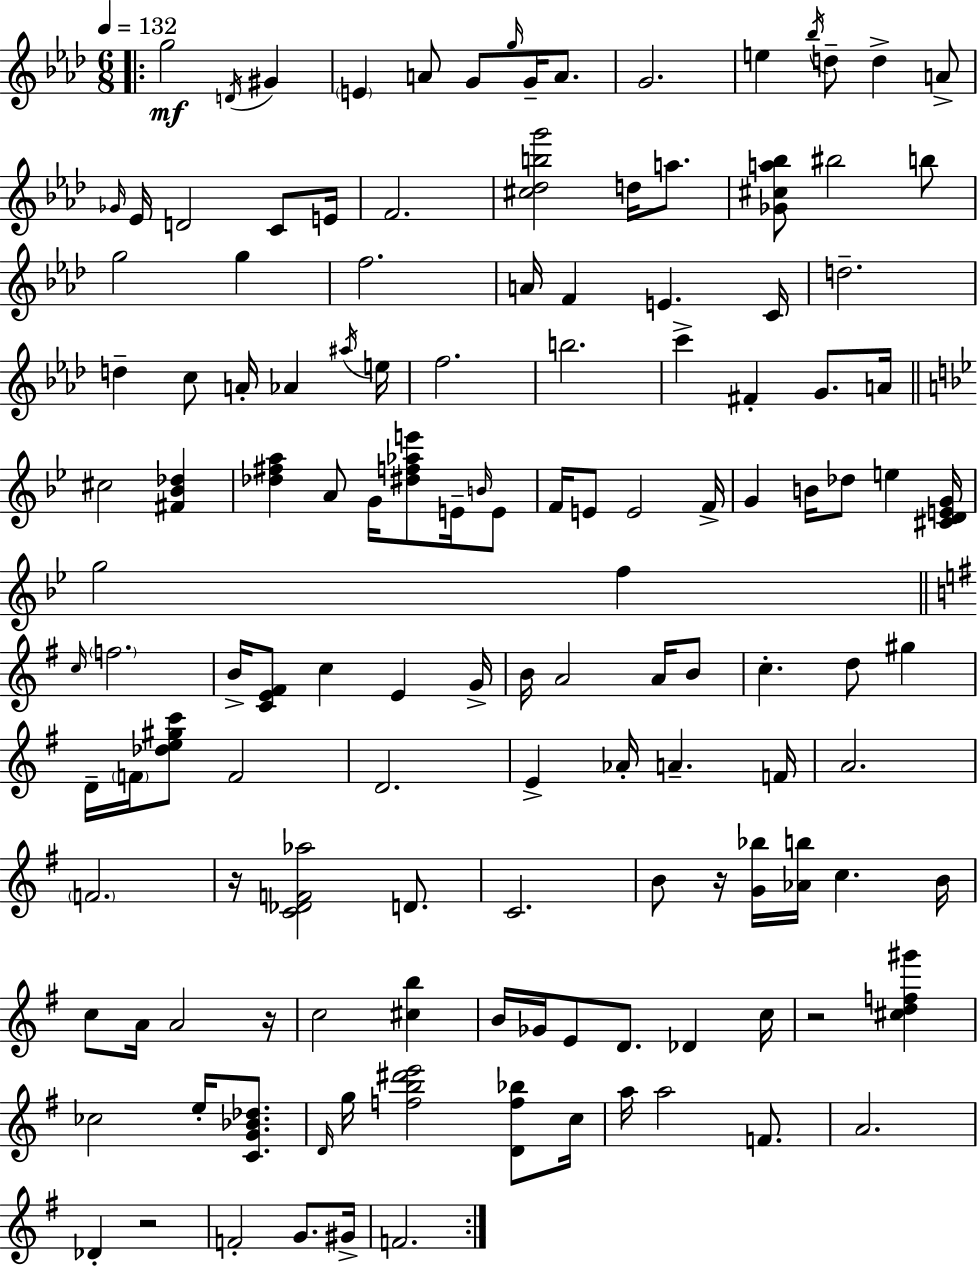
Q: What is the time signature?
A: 6/8